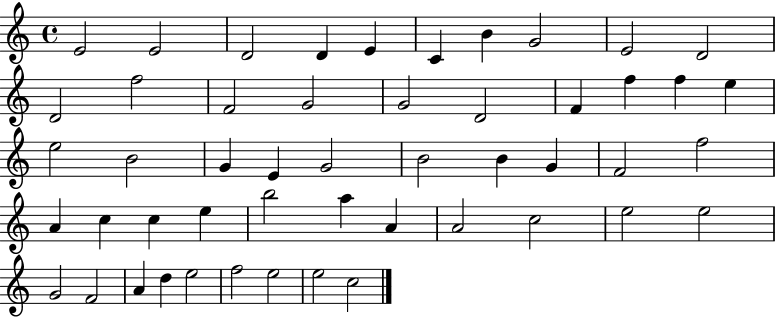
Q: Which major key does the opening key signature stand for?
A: C major